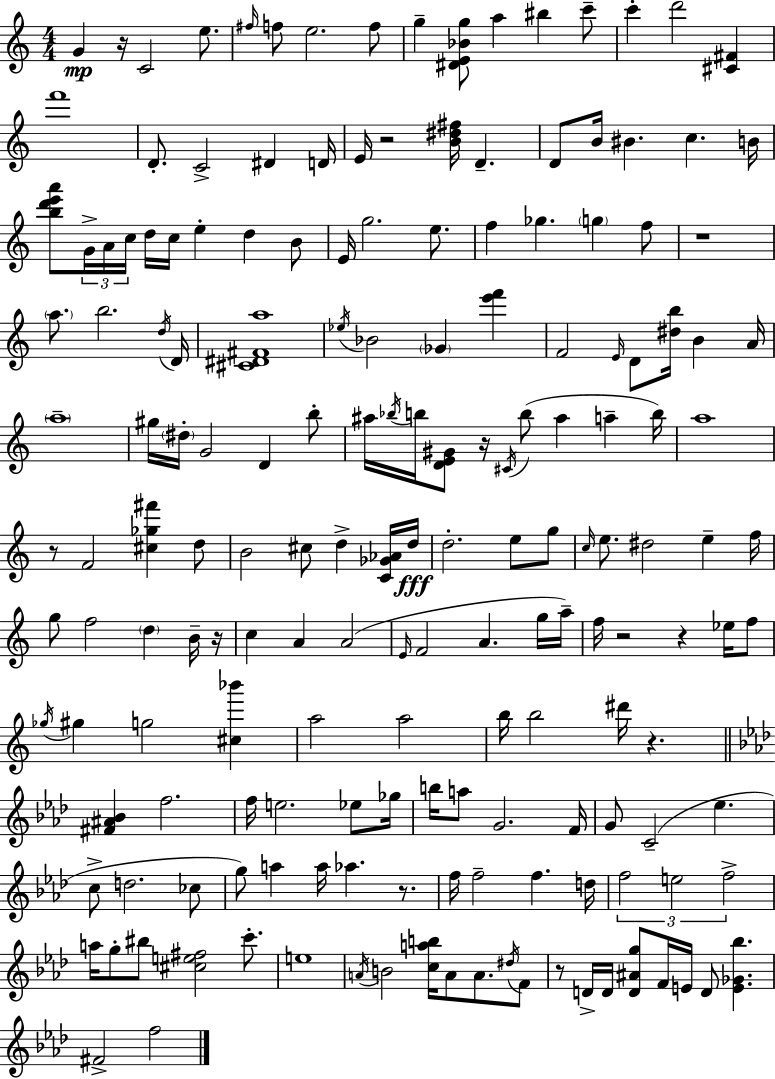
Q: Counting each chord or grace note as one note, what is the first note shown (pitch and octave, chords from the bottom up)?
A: G4